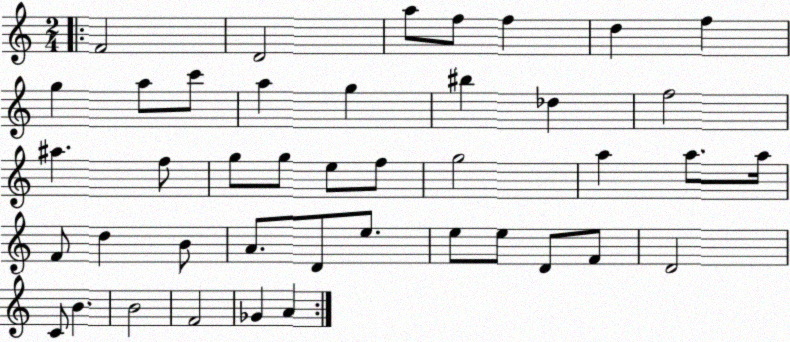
X:1
T:
M:2/4
L:1/8
K:C
|: F4 | D4 | a f f2 | d2 f2 |
g2 a c' | a2 g2 | ^b2 _d2 | f4 |
^a3 f | g g e f | g4 | a2 a3/2 a/2 |
F d2 B | A3/2 D e3/2 | e e D F | D4 |
C B3 | B4 | F4 | _G2 A2 :|